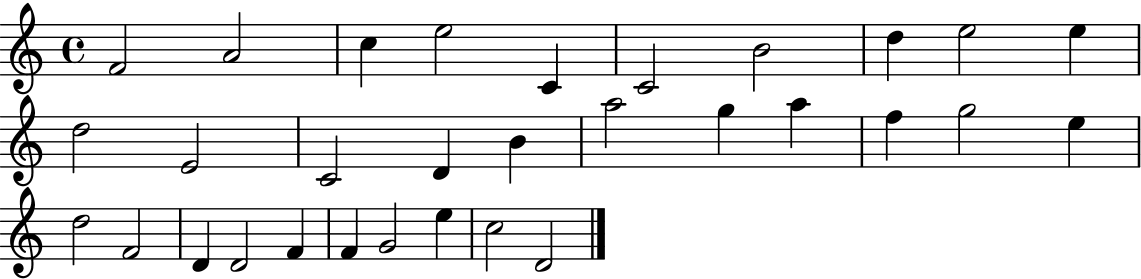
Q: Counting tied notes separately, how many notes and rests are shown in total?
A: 31